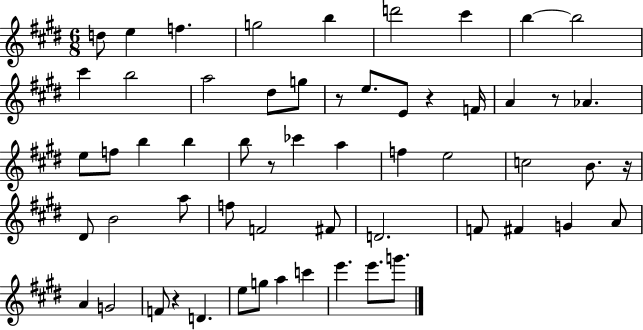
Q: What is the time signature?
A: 6/8